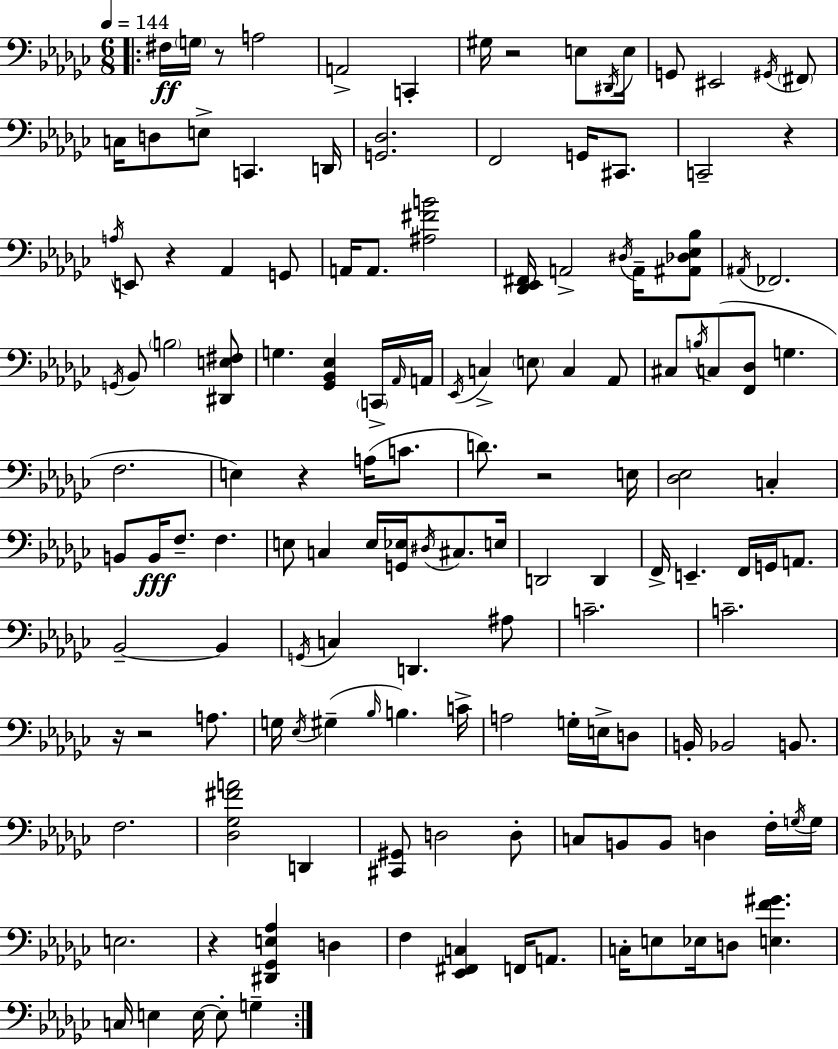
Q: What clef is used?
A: bass